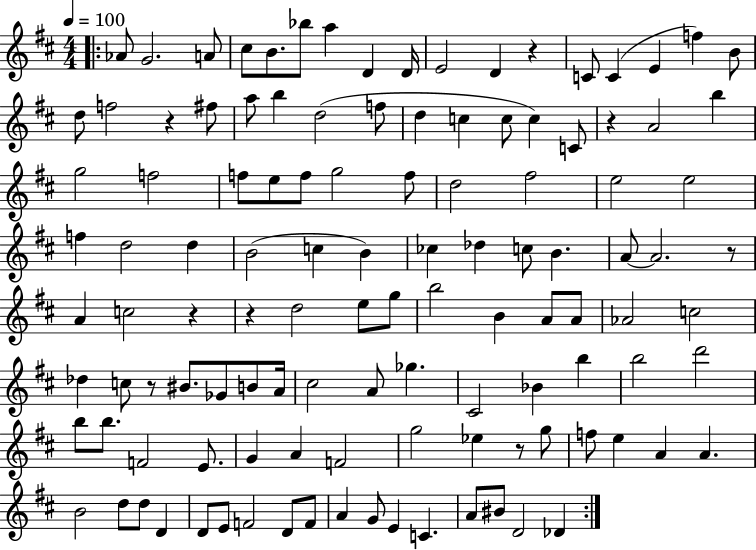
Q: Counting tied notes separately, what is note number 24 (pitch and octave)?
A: D5